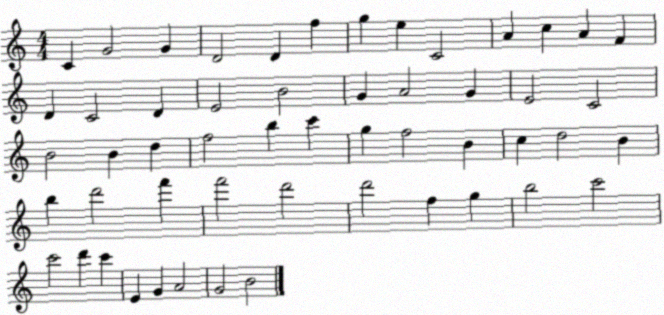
X:1
T:
M:4/4
L:1/8
K:C
C2 G4 G2 | D4 D2 f2 | g2 e2 C4 | A2 c2 A2 F2 |
D2 C4 D2 | E4 B4 | G2 A4 G2 | E4 C4 |
B4 B2 d2 | f4 b2 c'2 | g2 f4 B2 | c2 d4 B2 |
b2 d'4 f'2 | f'4 d'4 | d'4 f2 g2 | b4 c'4 |
c'4 d'2 c'2 | E2 G2 A4 | G4 B4 |]